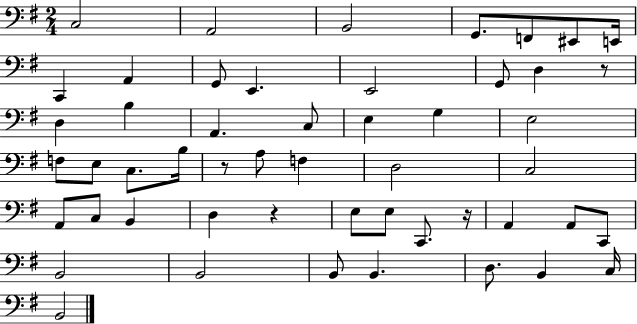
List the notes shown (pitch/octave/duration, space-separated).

C3/h A2/h B2/h G2/e. F2/e E#2/e E2/s C2/q A2/q G2/e E2/q. E2/h G2/e D3/q R/e D3/q B3/q A2/q. C3/e E3/q G3/q E3/h F3/e E3/e C3/e. B3/s R/e A3/e F3/q D3/h C3/h A2/e C3/e B2/q D3/q R/q E3/e E3/e C2/e. R/s A2/q A2/e C2/e B2/h B2/h B2/e B2/q. D3/e. B2/q C3/s B2/h